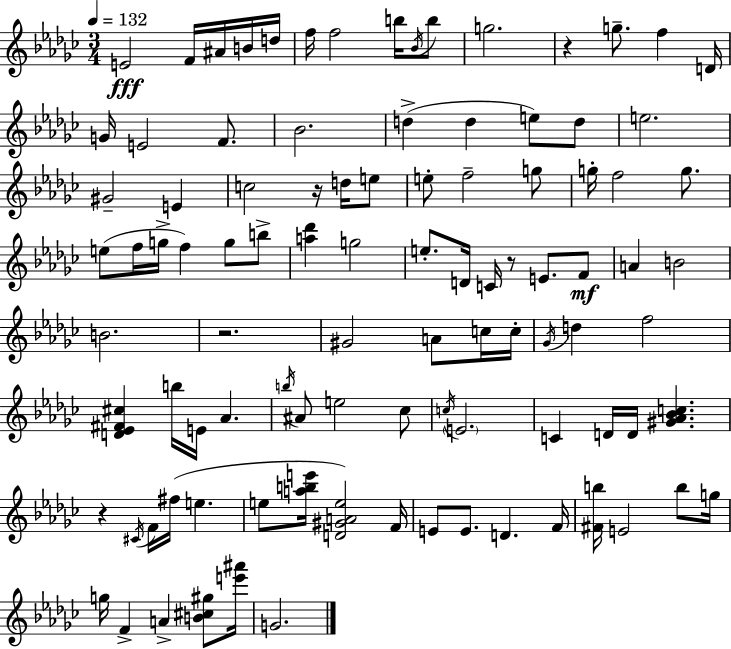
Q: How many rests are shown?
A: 5